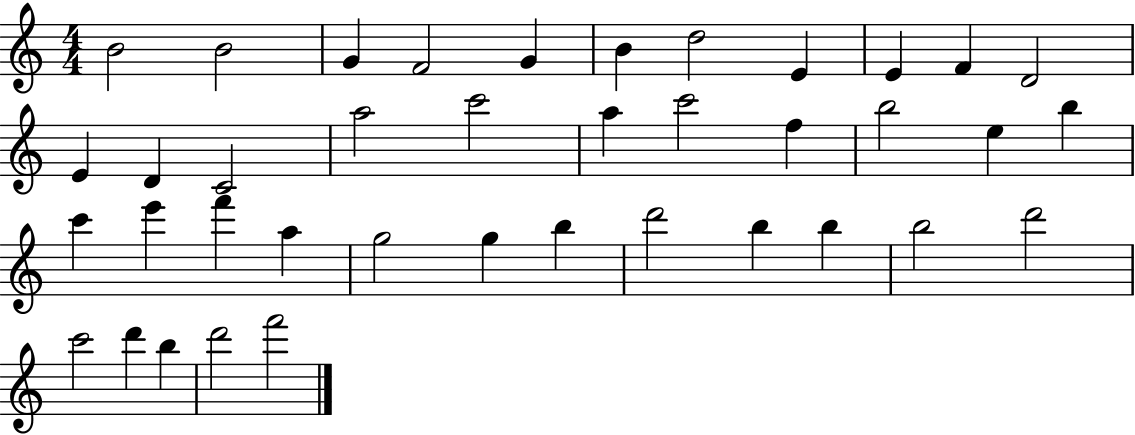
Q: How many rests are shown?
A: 0